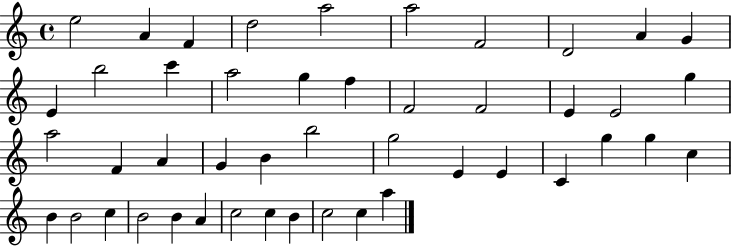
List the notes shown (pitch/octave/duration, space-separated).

E5/h A4/q F4/q D5/h A5/h A5/h F4/h D4/h A4/q G4/q E4/q B5/h C6/q A5/h G5/q F5/q F4/h F4/h E4/q E4/h G5/q A5/h F4/q A4/q G4/q B4/q B5/h G5/h E4/q E4/q C4/q G5/q G5/q C5/q B4/q B4/h C5/q B4/h B4/q A4/q C5/h C5/q B4/q C5/h C5/q A5/q